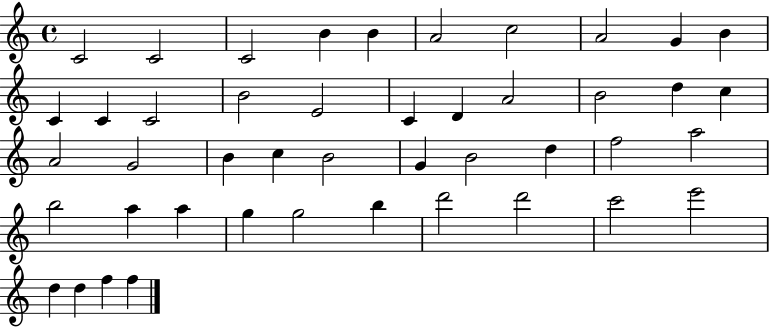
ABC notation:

X:1
T:
M:C
L:1/8
K:C
C4 C4 | C4 B2 B2 | A4 c4 | A4 G2 B2 |
C2 C2 C4 | B4 E4 | C2 D2 A4 | B4 d2 c2 |
A4 G4 | B2 c2 B4 | G2 B4 d2 | f4 a4 |
b4 a2 a2 | g2 g4 b2 | d'4 d'4 | c'4 e'4 |
d2 d2 f2 f2 |]